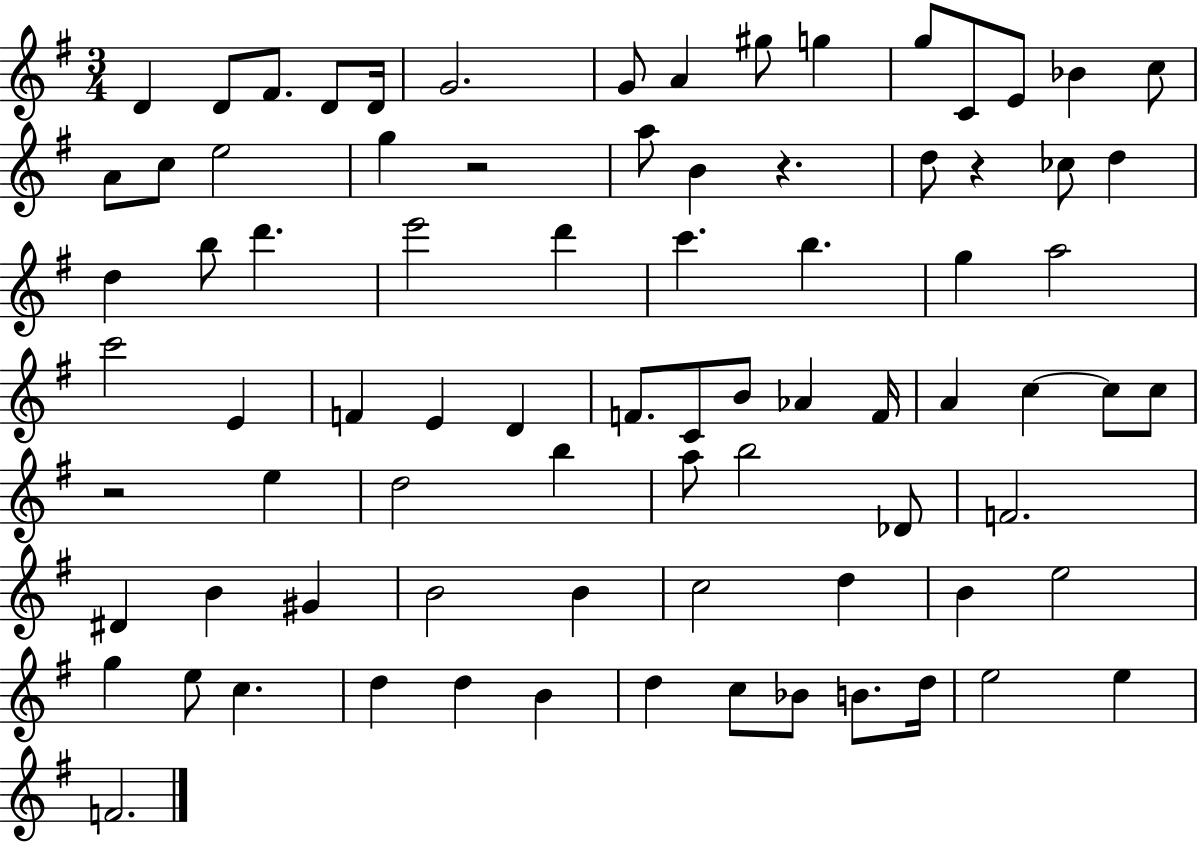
D4/q D4/e F#4/e. D4/e D4/s G4/h. G4/e A4/q G#5/e G5/q G5/e C4/e E4/e Bb4/q C5/e A4/e C5/e E5/h G5/q R/h A5/e B4/q R/q. D5/e R/q Cb5/e D5/q D5/q B5/e D6/q. E6/h D6/q C6/q. B5/q. G5/q A5/h C6/h E4/q F4/q E4/q D4/q F4/e. C4/e B4/e Ab4/q F4/s A4/q C5/q C5/e C5/e R/h E5/q D5/h B5/q A5/e B5/h Db4/e F4/h. D#4/q B4/q G#4/q B4/h B4/q C5/h D5/q B4/q E5/h G5/q E5/e C5/q. D5/q D5/q B4/q D5/q C5/e Bb4/e B4/e. D5/s E5/h E5/q F4/h.